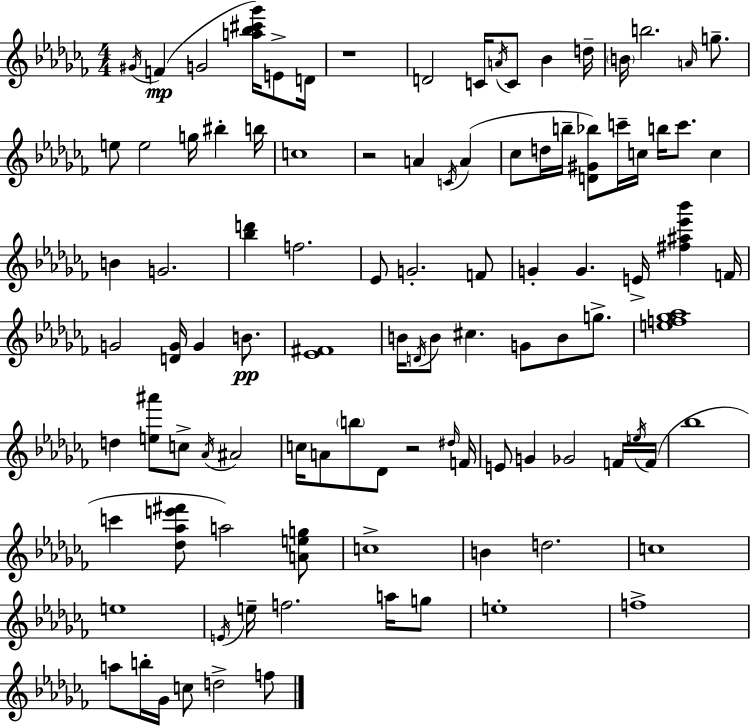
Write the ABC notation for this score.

X:1
T:
M:4/4
L:1/8
K:Abm
{/^G/2} (!mp!=F2 =G4 [=ab^c'_g']/2) !accent!=E =D/2 | z8 | =D4 =C/2 {/=A/2} =C B2 !tenuto!=d/2 | =B/2 =b6 {=A/2} !tenuto!=g3/2 |
=e =e4 =g/2 .^b2 =b/2 | =c8 | z4 =A2 {/=C/2} (=A2 | c =d/2 !tenuto!=b/2 [=D^G_b]) !tenuto!=c'/2 =c/2 =b/2 =c'3/2 =c2 |
=B2 =G6 | [b=d']2 =f6 | E .=G6 =F | .=G2 =G3 !accent!=E/2 [^f^a_e'b']2 =F/2 |
=G4 [=D=G]/2 =G2 !pp!=B3/2 | [E^F]8 | =B/2 {/=D/2} =B ^c3 =G =B !accent!=g3/2 | [=e=fga]8 |
=d2 [=e^a'] !accent!=c {/_A/2} ^A4 | =c/2 =A =b D z4 {^d/2} =F/2 | =E =G2 _G4 =F/2 {/=e/2} (=F/2 | b8 |
=c'2 [da=e'^f'] =a4) [=A=e=g] | !accent!=c8 | =B2 =d6 | =c8 |
=e8 | {/=E/2} !tenuto!=e/2 =f6 =a/2 =g | .=e8 | !accent!=f8 |
=a .=b/2 G/2 =c !accent!=d4 =f |]